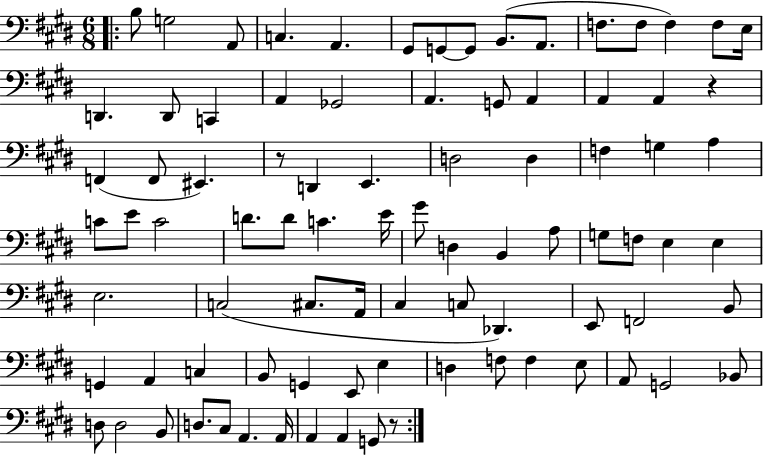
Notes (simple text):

B3/e G3/h A2/e C3/q. A2/q. G#2/e G2/e G2/e B2/e. A2/e. F3/e. F3/e F3/q F3/e E3/s D2/q. D2/e C2/q A2/q Gb2/h A2/q. G2/e A2/q A2/q A2/q R/q F2/q F2/e E#2/q. R/e D2/q E2/q. D3/h D3/q F3/q G3/q A3/q C4/e E4/e C4/h D4/e. D4/e C4/q. E4/s G#4/e D3/q B2/q A3/e G3/e F3/e E3/q E3/q E3/h. C3/h C#3/e. A2/s C#3/q C3/e Db2/q. E2/e F2/h B2/e G2/q A2/q C3/q B2/e G2/q E2/e E3/q D3/q F3/e F3/q E3/e A2/e G2/h Bb2/e D3/e D3/h B2/e D3/e. C#3/e A2/q. A2/s A2/q A2/q G2/e R/e